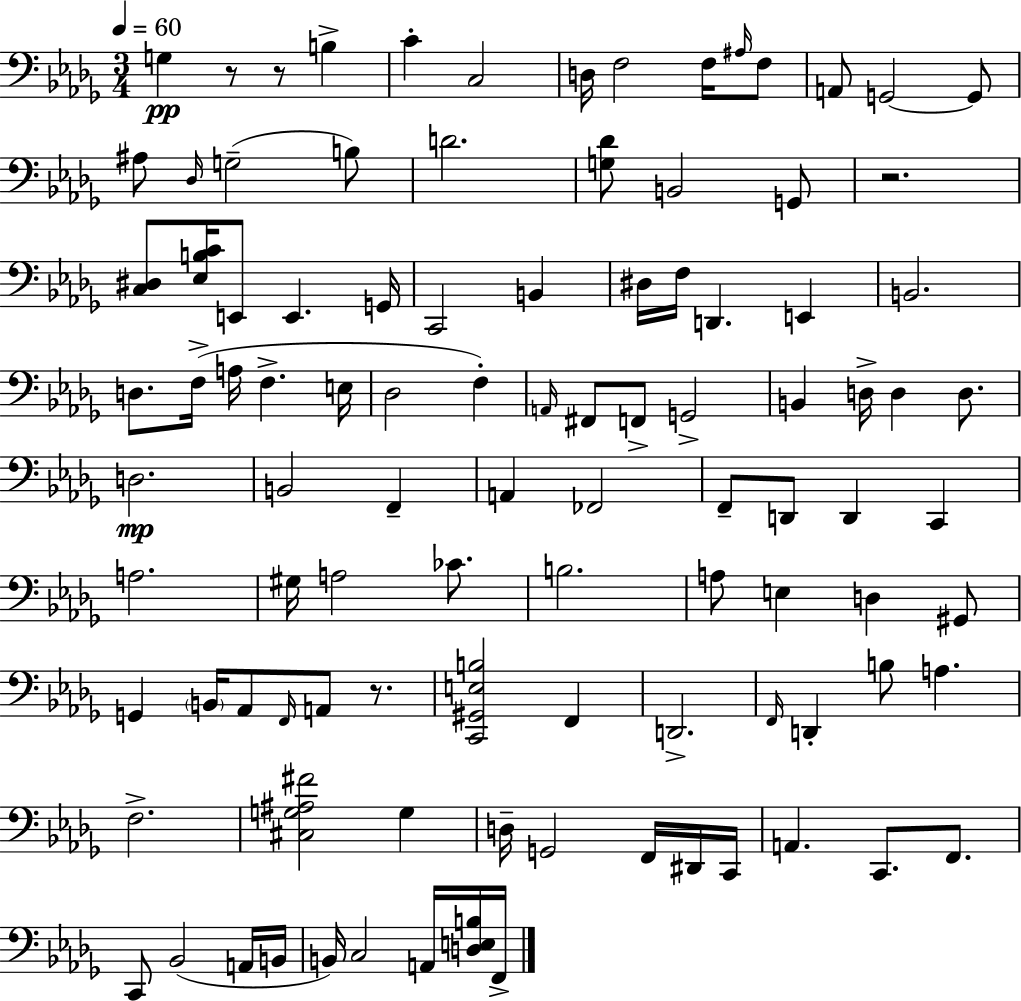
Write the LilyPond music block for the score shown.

{
  \clef bass
  \numericTimeSignature
  \time 3/4
  \key bes \minor
  \tempo 4 = 60
  g4\pp r8 r8 b4-> | c'4-. c2 | d16 f2 f16 \grace { ais16 } f8 | a,8 g,2~ g,8 | \break ais8 \grace { des16 }( g2-- b8) | d'2. | <g des'>8 b,2 g,8 | r2. | \break <c dis>8 <ees b c'>16 e,8 e,4. g,16 | c,2 b,4 | dis16 f16 d,4. e,4 | b,2. | \break d8. f16->( a16 f4.-> e16 | des2 f4-.) | \grace { a,16 } fis,8 f,8-> g,2-> | b,4 d16-> d4 d8. | \break d2.\mp | b,2 f,4-- | a,4 fes,2 | f,8-- d,8 d,4 c,4 | \break a2. | gis16 a2 ces'8. | b2. | a8 e4 d4 gis,8 | \break g,4 \parenthesize b,16 aes,8 \grace { f,16 } a,8 r8. | <c, gis, e b>2 f,4 | d,2.-> | \grace { f,16 } d,4-. b8 a4. | \break f2.-> | <cis g ais fis'>2 g4 | d16-- g,2 f,16 dis,16 c,16 | a,4. c,8. f,8. | \break c,8 bes,2( a,16 b,16 | b,16) c2 a,16 <d e b>16 f,16-> | \bar "|."
}